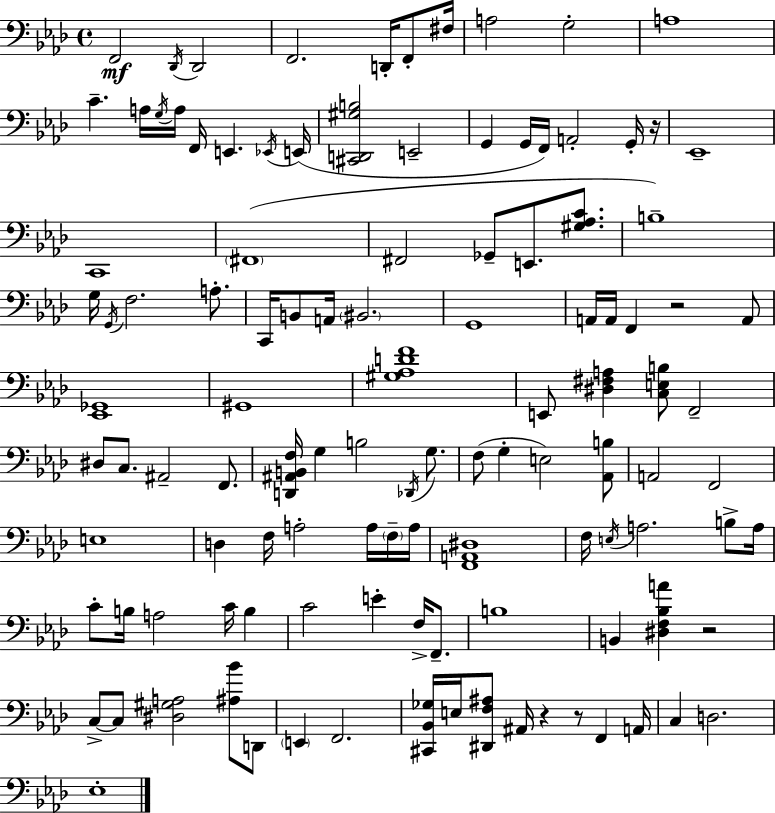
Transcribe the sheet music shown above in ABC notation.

X:1
T:
M:C
L:1/8
K:Fm clef=bass
!mf!F,,4 {/D,,/2} D,,4 | F,,6 .=D,,/2 .F,, ^F,/2 | =A,4 .G,4 | =A,8 |
!tenuto!C3 =A,/2 {/G,/2} =A,/2 F,,/2 =E,,3 {/_E,,/2} (=E,,/2 | [^C,,=D,,^G,=B,]4 !tenuto!=E,,4 | G,,2 G,,/2 F,,/2) .=A,,4 .G,,/2 z/2 | !tenuto!E,,8 |
C,,8 | (^F,,8 | ^F,,4 !tenuto!_G,, =E,,3/2 [^G,A,C]3/2 | !tenuto!=B,8) |
G,/2 {/G,,/2} F,6 .=A,3/2 | C,,/2 =B,, =A,,/2 ^B,,6 | G,,8 | =A,,/2 =A,,/2 F,,2 z4 =A,, |
[E,,_G,,]8 | ^G,,8 | [^G,A,=DF]8 | =E,, [^D,^F,=A,]2 [C,=E,=B,] !tenuto!=F,,4 |
^D, C,3/2 !tenuto!^A,,4 F,,3/2 | [=D,,^A,,=B,,F,]/2 G,2 =B,4 {/_D,,/2} G,3/2 | (F, .G,2 =E,4) [A,,=B,] | =A,,4 F,,4 |
=E,8 | =D,2 F,/2 .=A,4 =A,/2 !tenuto!F,/2 =A,/2 | [F,,=A,,^D,]8 | F,/2 {/=E,/2} =A,6 !accent!=B, =A,/2 |
.C =B,/2 =A,4 C/2 =B,2 | C4 .=E2 !accent!F,/2 !tenuto!F,,3/2 | =B,8 | =B,,2 [^D,F,_B,=A]2 z4 |
!accent!C,- C, [^D,^G,=A,]4 [^A,B] =D,, | =E,,2 F,,6 | [^C,,B,,_G,]/2 =E,/2 [^D,,F,^A,] ^A,,/2 z2 z F,,2 =A,,/2 | C,2 =D,6 |
.E,8 |]